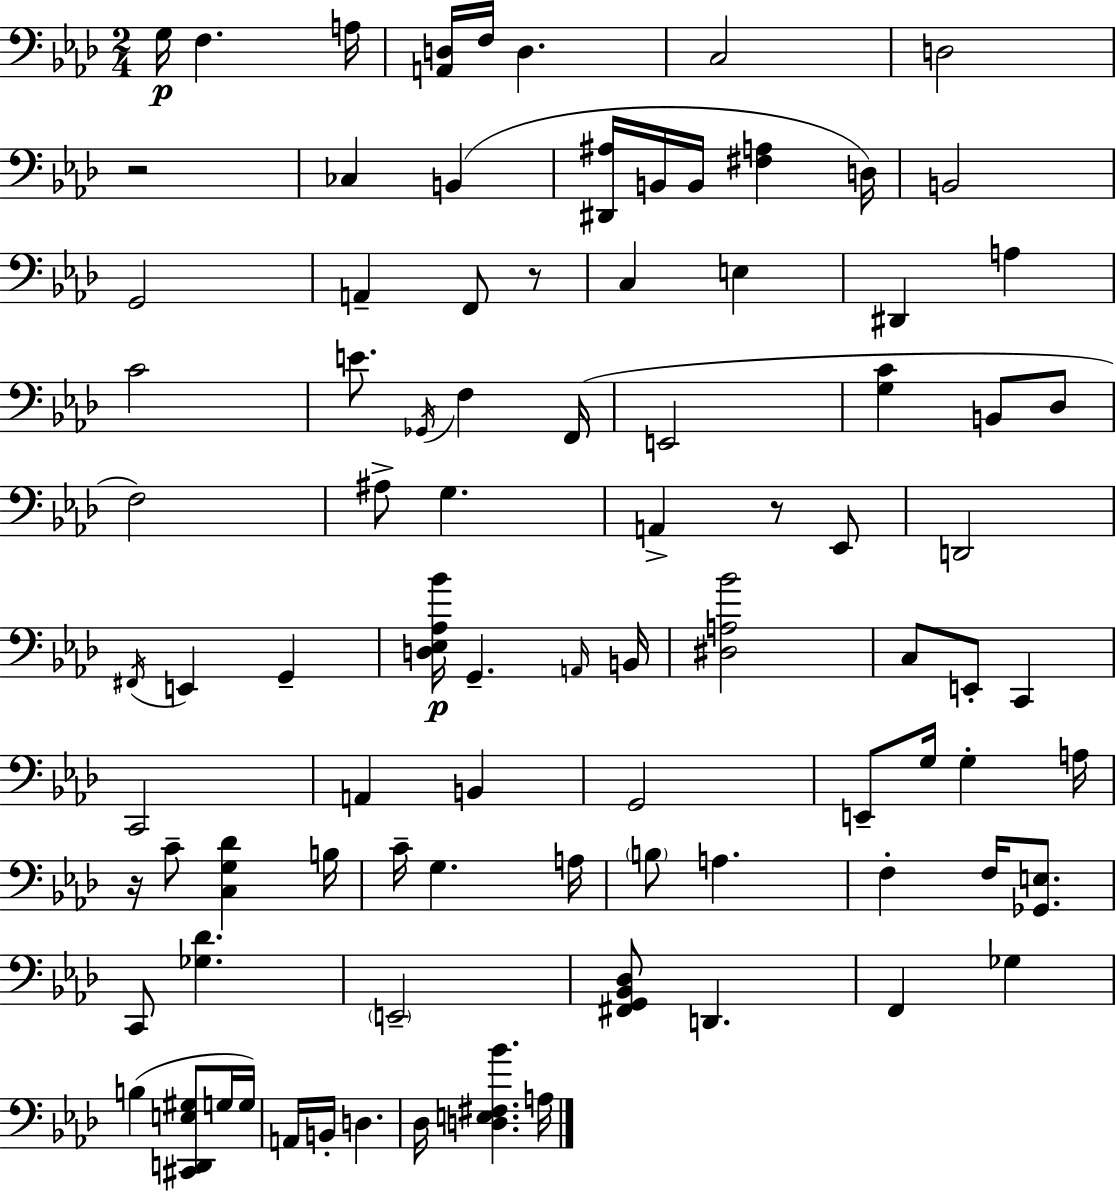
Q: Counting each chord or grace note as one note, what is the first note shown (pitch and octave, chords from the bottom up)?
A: G3